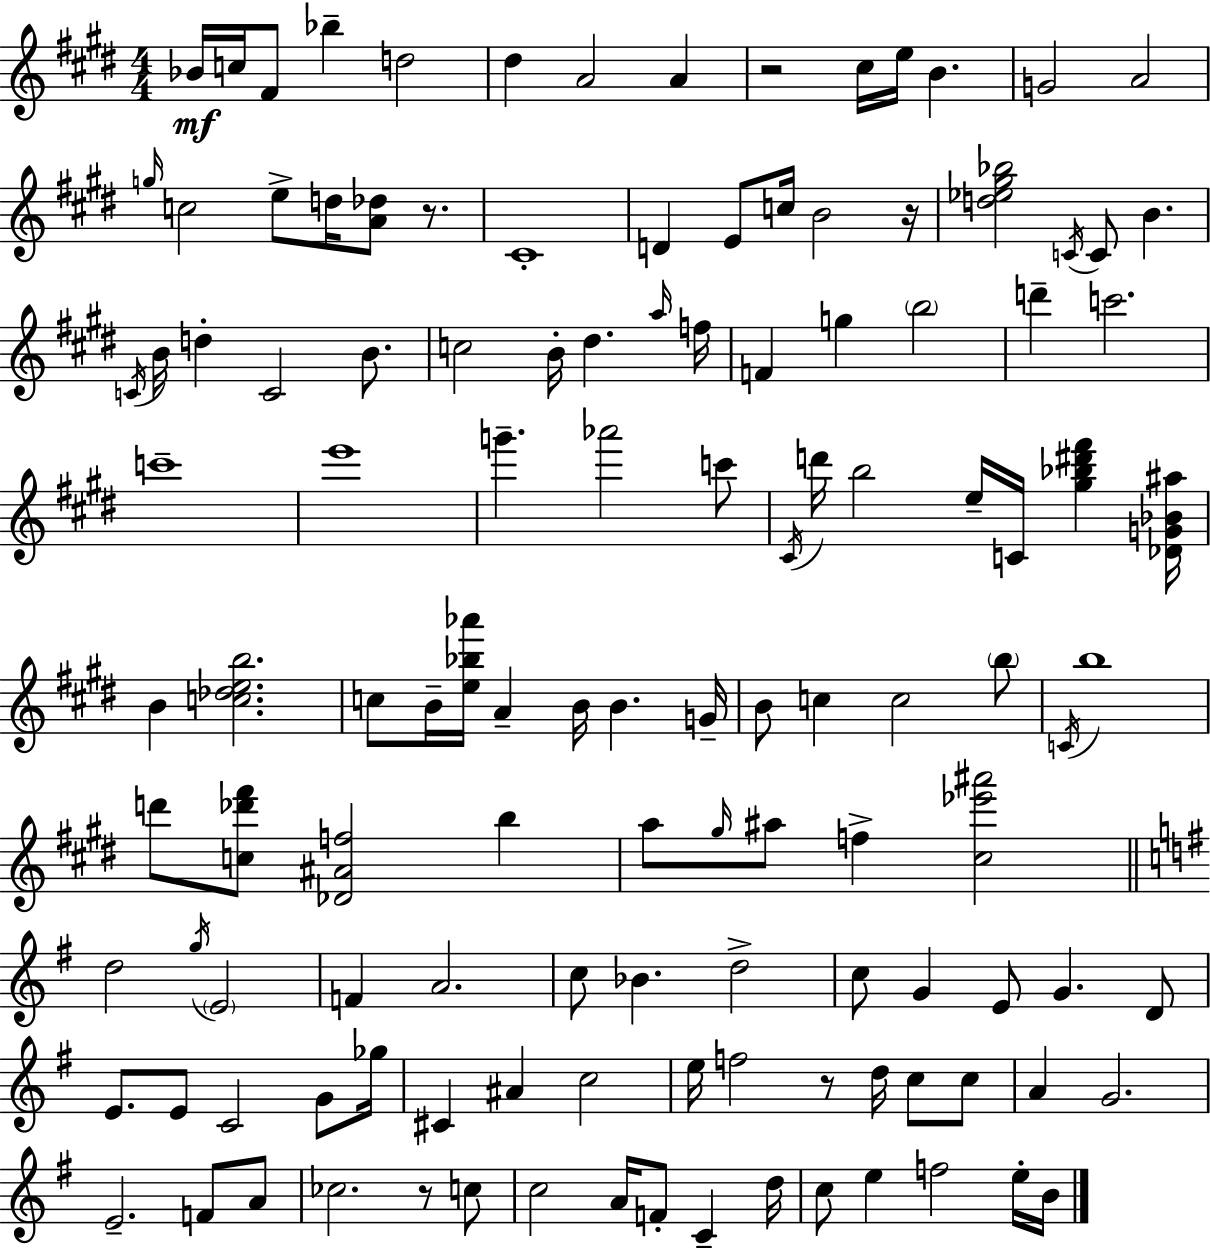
X:1
T:
M:4/4
L:1/8
K:E
!mf!_B/2 =c/2 F !tenuto!_b2 =d4 | d2 A4 A2 | z4 c/2 e/2 B3 | =G4 A4 |
{=g/2} =c4 !accent!e =d/2 [A_d] z3/2 | .C8 | =D2 E =c/2 B4 z/2 | [=d_eg_b]4 {/=C/2} =C =B3 |
{/=C/2} B/2 .=d2 =C4 B3/2 | =c4 .B/2 d3 {a/2} =f/2 | =F2 =g2 b4 | !tenuto!=d'2 =c'6 |
!tenuto!=c'8 | e'8 | !tenuto!=g'3 _a'4 =c' | {/C/2} =d'/2 b4 !tenuto!e/2 =C/2 [g_b^d'f']2 [_D=G_B^a]/2 |
B2 [=c_deb]6 | =c !tenuto!B/2 [e_b_a']/2 !tenuto!=A2 =B/2 =B3 !tenuto!=G/2 | B =c2 =c4 b | {/=C/2} b8 |
=d' [=c_d'f'] [_D^A=f]4 b2 | a {g/2} ^a !accent!=f2 [c_e'^a']4 ||
K:Em
d4 {/g/2} E4 | =F2 A6 | c _B3 !accent!d4 | c G2 E G3 D |
E3/2 E C4 G _g/2 | ^C2 ^A2 =c4 | e/2 =f4 z d/2 c c | A2 G6 |
!tenuto!E6 =F A | _c6 z =c | c4 A/2 .=F !tenuto!C2 d/2 | c e2 =f4 .e/2 B/2 |]